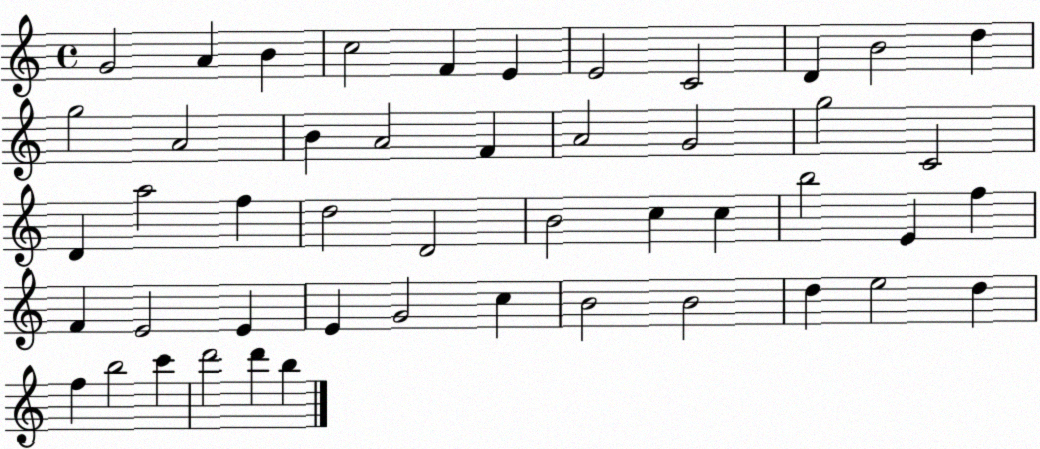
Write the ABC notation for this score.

X:1
T:
M:C
L:1/8
K:C
G4 A2 B2 | c4 F2 E2 | E4 C4 | D2 B4 d2 |
g4 A4 | B2 A4 F2 | A4 G4 | g4 C4 |
D2 a4 f2 | d4 D4 | B4 c2 c2 | b4 E2 f2 |
F2 E4 E2 | E2 G4 c2 | B4 B4 | d2 e4 d2 |
f2 b4 c'2 | d'4 d'2 b2 |]